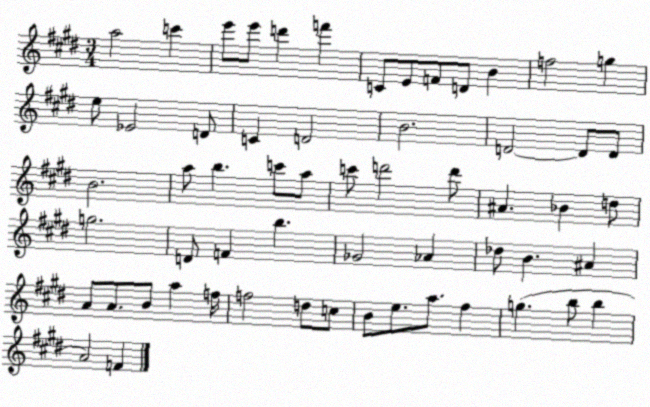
X:1
T:
M:3/4
L:1/8
K:E
a4 =c'2 | e' e' =d'2 =f'2 | =C E =F =D B2 | =f4 =g2 |
e _E4 =D | =C2 =D4 | B6 | =D4- =D =D |
B6 | a b3 =c' a | =c' =d'4 =d' | ^A3 _B2 =d |
=g6 | =D =F2 b3 | _G4 _A2 | _d B3 ^A2 |
A A3/2 B a2 =f/2 | =f4 =d =c | B e3/2 a3/2 f2 | (=g3 b b2 |
A4) =F2 |]